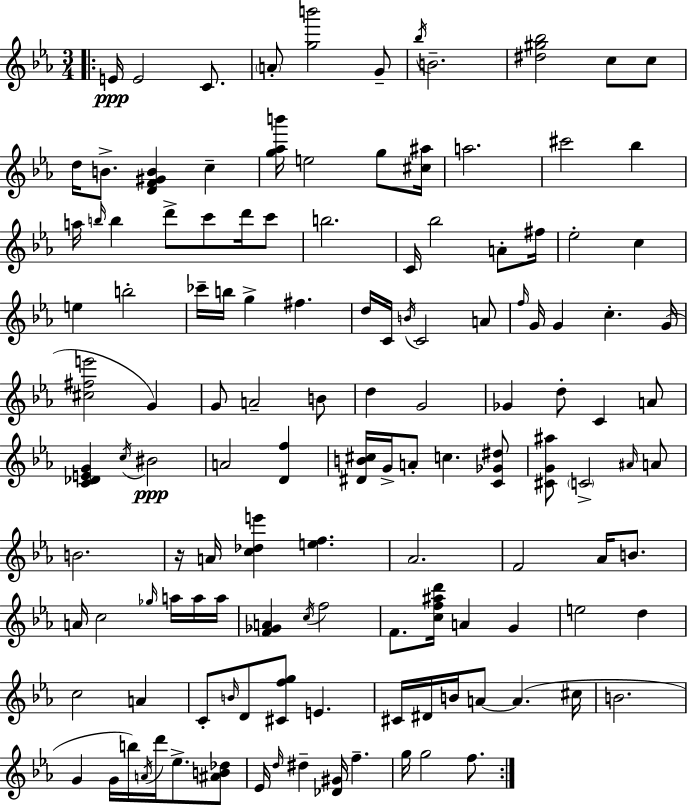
E4/s E4/h C4/e. A4/e [G5,B6]/h G4/e {Bb5/s} B4/h. [D#5,G#5,Bb5]/h C5/e C5/e D5/s B4/e. [D4,F4,G#4,B4]/q C5/q [G5,Ab5,B6]/s E5/h G5/e [C#5,A#5]/s A5/h. C#6/h Bb5/q A5/s {B5/s} B5/q D6/e C6/e D6/s C6/e B5/h. C4/s Bb5/h A4/e F#5/s Eb5/h C5/q E5/q B5/h Cb6/s B5/s G5/q F#5/q. D5/s C4/s {B4/s} C4/h A4/e {F5/s} G4/s G4/q C5/q. G4/s [C#5,F#5,E6]/h G4/q G4/e A4/h B4/e D5/q G4/h Gb4/q D5/e C4/q A4/e [C4,Db4,E4,G4]/q {C5/s} B#4/h A4/h [D4,F5]/q [D#4,B4,C#5]/s G4/s A4/e C5/q. [C4,Gb4,D#5]/e [C#4,G4,A#5]/e C4/h {A#4/s} A4/e B4/h. R/s A4/s [C5,Db5,E6]/q [E5,F5]/q. Ab4/h. F4/h Ab4/s B4/e. A4/s C5/h {Gb5/s} A5/s A5/s A5/s [F4,Gb4,A4]/q {C5/s} F5/h F4/e. [C5,F5,A#5,D6]/s A4/q G4/q E5/h D5/q C5/h A4/q C4/e {B4/s} D4/e [C#4,F5,G5]/e E4/q. C#4/s D#4/s B4/s A4/e A4/q. C#5/s B4/h. G4/q G4/s B5/s {A4/s} D6/s Eb5/e. [A#4,B4,Db5]/e Eb4/s {D5/s} D#5/q [Db4,G#4]/s F5/q. G5/s G5/h F5/e.